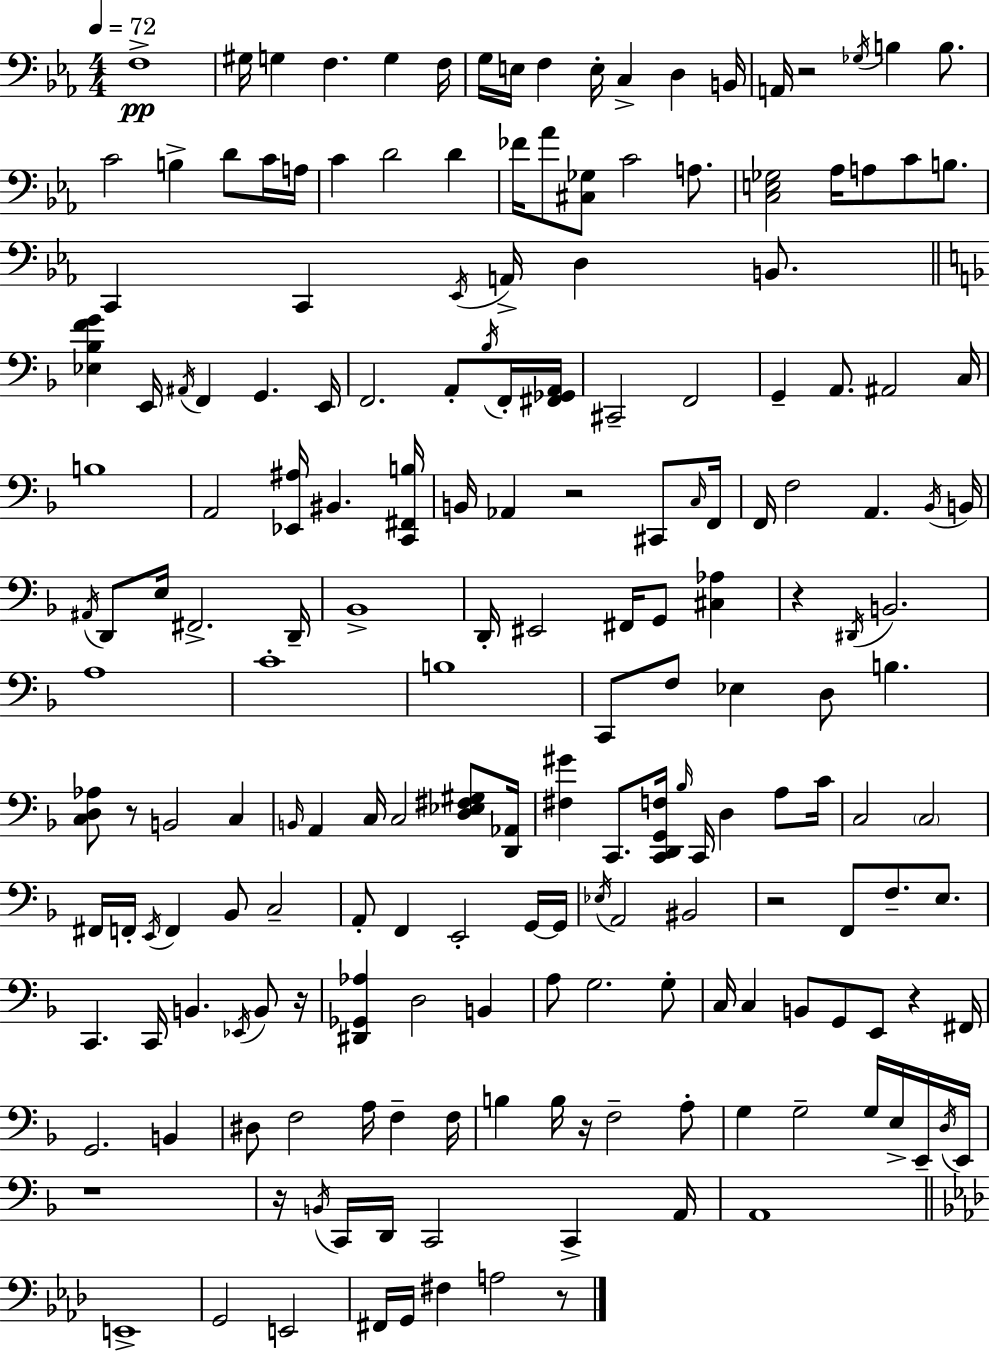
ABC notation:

X:1
T:
M:4/4
L:1/8
Q:1/4=72
K:Cm clef=bass
!pp!!accent!F,8 | ^G,/2 =G,2 F,3 =G,2 F,/2 | G,/2 =E,/2 F,2 .=E,/2 !accent!C,2 D,2 =B,,/2 | =A,,/2 z4 {/_G,/2} =B,2 =B,3/2 |
C4 !accent!=B,2 D C/2 =A,/2 | C2 D4 D2 | _F/2 A [^C,_G,] =C4 =A,3/2 | [C,=E,_G,]4 A,/2 =A, C =B,3/2 |
C,,2 C,,2 {/E,,/2} !accent!=A,,/2 D,2 =B,,3/2 ||
K:Dm clef=bass
[_E,B,FG]2 =E,,/2 {/^A,,/2} F,,2 G,,3 =E,,/2 | F,,6 .A,, {/B,/2} .F,,/2 [^F,,_G,,A,,]/2 | !tenuto!^C,,4 F,,4 | !tenuto!G,,2 A,,3/2 ^A,,4 C,/2 |
=B,8 | A,,4 [_E,,^A,]/2 ^B,,3 [C,,^F,,=B,]/2 | =B,,/2 _A,,2 z4 ^C,, {=C,/2} F,,/2 | F,,/2 F,4 A,,3 {/B,,/2} =B,,/2 |
{/^A,,/2} D,, E,/2 !accent!^F,,6 !tenuto!D,,/2 | !accent!B,,8 | .D,,/2 ^E,,4 ^F,,/2 G,, [^C,_A,]2 | z2 {/^D,,/2} =B,,6 |
A,8 | .C8 | =B,8 | C,, F, _E,2 D, =B,3 |
[C,D,_A,] z =B,,4 C,2 | {=B,,/2} A,,2 C,/2 C,4 [D,_E,^F,^G,] [D,,_A,,]/2 | [^F,^G]2 C,,3/2 [C,,D,,=G,,=F,]/2 {B,/2} C,,/2 D,2 A, C/2 | C,4 C,4 |
^F,,/2 .=F,,/2 {/E,,/2} =F,,2 B,, !tenuto!C,4 | .A,, F,,2 .E,,4 G,,/2- G,,/2 | {/_E,/2} A,,4 ^B,,4 | z4 F,, !tenuto!F,3/2 E,3/2 |
C,,3 C,,/2 =B,,3 {/_E,,/2} =B,, z/2 | [^D,,_G,,_A,]2 =D,4 =B,,2 | A, G,6 .G, | C,/2 C,2 =B,, G,, E,, z2 ^F,,/2 |
G,,6 =B,,2 | ^D, F,4 A,/2 !tenuto!F,2 F,/2 | =B,2 =B,/2 z/2 !tenuto!F,4 .A, | G,2 !tenuto!G,4 G,/2 !accent!E,/2 !tenuto!E,,/2 {/D,/2} E,,/2 |
z8 | z/2 {/=B,,/2} C,,/2 D,,/2 C,,4 !accent!C,,2 A,,/2 | A,,8 ||
K:Fm clef=bass
!accent!=E,,8 | G,,4 =E,,4 | ^F,,/2 G,,/2 ^F,2 =A,4 z |]